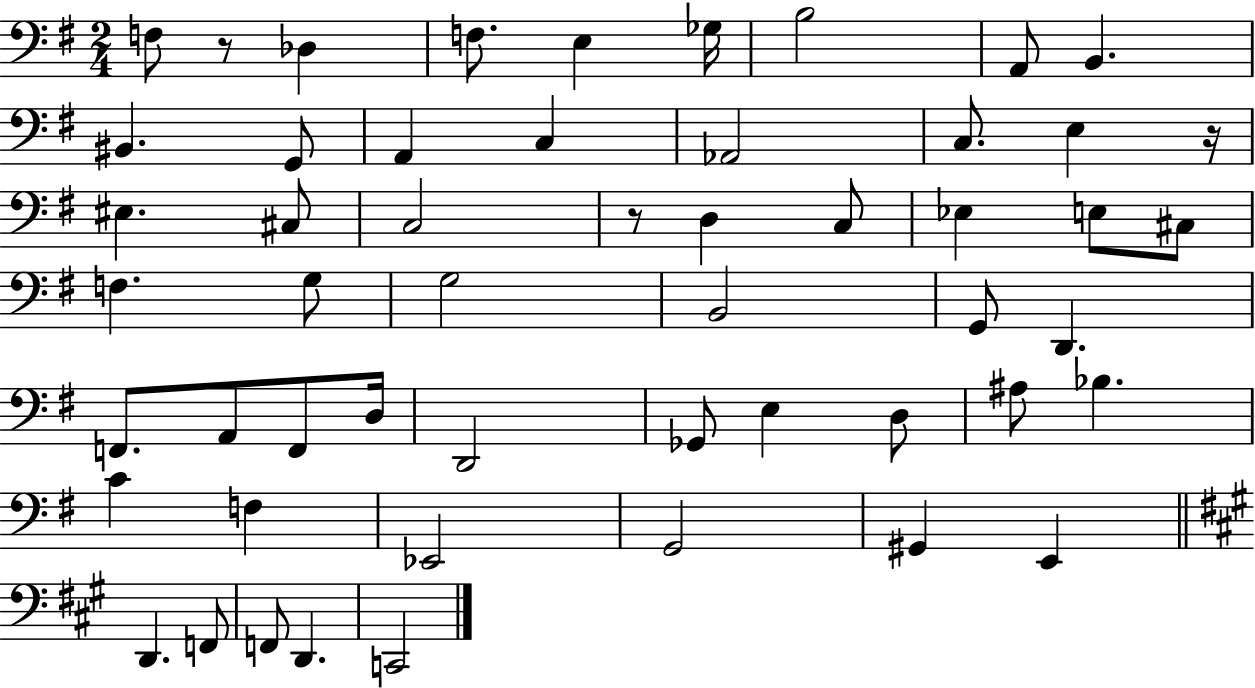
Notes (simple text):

F3/e R/e Db3/q F3/e. E3/q Gb3/s B3/h A2/e B2/q. B#2/q. G2/e A2/q C3/q Ab2/h C3/e. E3/q R/s E#3/q. C#3/e C3/h R/e D3/q C3/e Eb3/q E3/e C#3/e F3/q. G3/e G3/h B2/h G2/e D2/q. F2/e. A2/e F2/e D3/s D2/h Gb2/e E3/q D3/e A#3/e Bb3/q. C4/q F3/q Eb2/h G2/h G#2/q E2/q D2/q. F2/e F2/e D2/q. C2/h